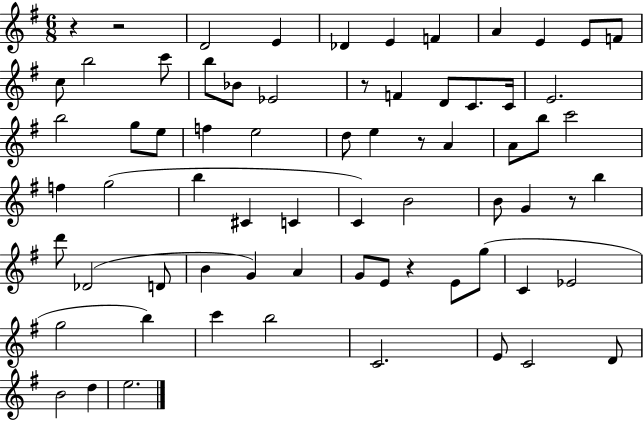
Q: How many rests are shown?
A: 6